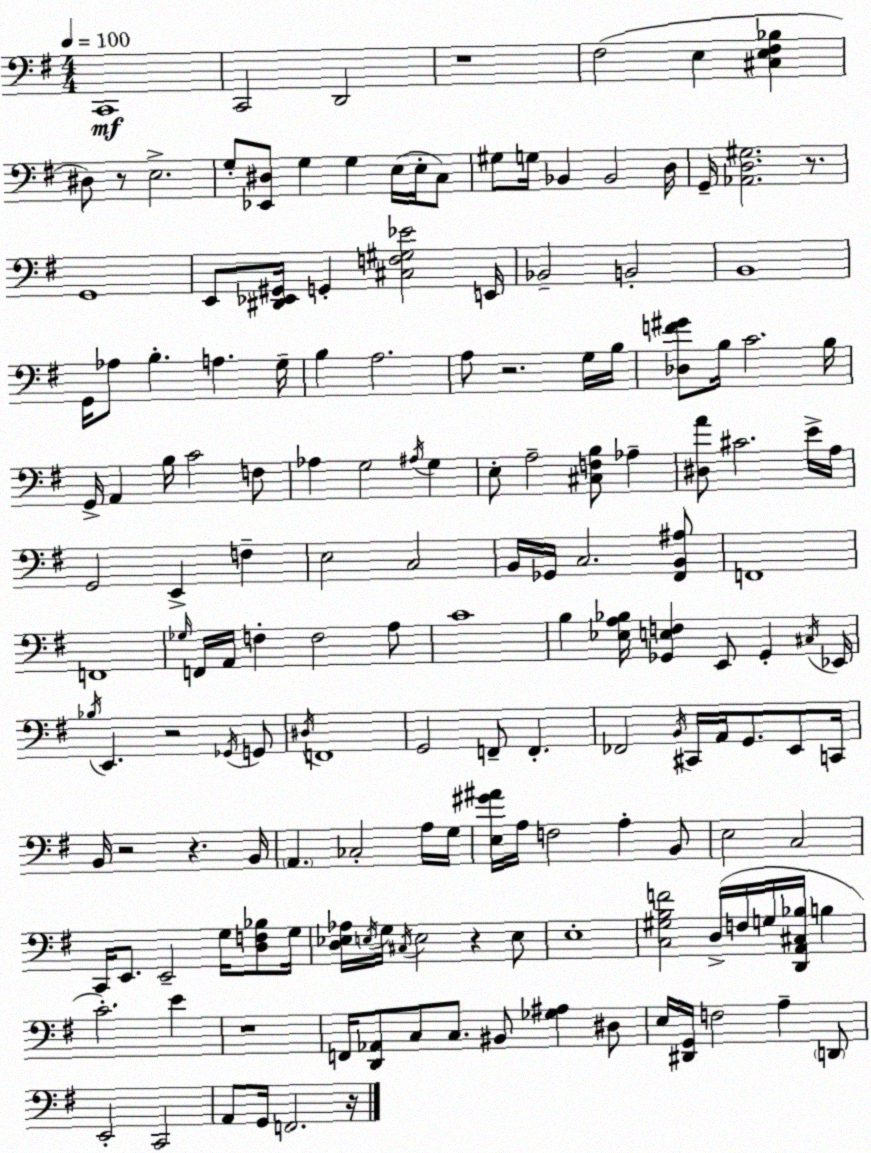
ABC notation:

X:1
T:
M:4/4
L:1/8
Q:1/4=100
K:G clef=bass
!mf!C,,8 | C,,4 D,,4 | z8 | (F,4 E,2 [^C,E,F,_B,]2 |
^D,) z !accent!E,6 | .G, [_E,,^D,] G,2 G,2 (=E,/2 .=E,/2 C,) | ^G, =G,/2 _B,,2 _B,,4 D,/2 | !tenuto!G,,/2 [_A,,D,^G,]6 z3/2 |
G,,8 | E,, [^D,,_E,,^G,,]/2 .=G,,2 [^C,=F,^G,_E]4 =E,,/2 | !tenuto!_B,,4 .=B,,4 | B,,8 |
G,,/2 _A, .B,3 =A,3 !tenuto!G,/2 | B,2 A,6 | A, z6 G,/2 B,/2 | [_D,=F^G] B,/2 C6 B,/2 |
!accent!G,,/2 A,,2 B,/2 C4 =F, | _A,2 G,4 {/^A,/2} G,2 | .E, !tenuto!A,4 [^C,=F,B,] !tenuto!_A,2 | [^D,A] ^C6 !accent!E/2 A,/2 |
G,,4 !accent!E,,2 !tenuto!=F,2 | E,4 C,4 | B,,/2 _G,,/2 C,6 [F,,B,,^A,] | =F,,8 |
=F,,8 | {_G,/2} =F,,/2 A,,/2 .=F,2 =F,4 A, | C8 | B,2 [_E,A,_B,]/2 [_G,,=E,=F,]2 =E,, ._G,,2 {/^C,/2} _E,,/2 |
{/_B,/2} E,,3 z4 {/_G,,/2} =G,, | {/^D,/2} =F,,8 | G,,4 !tenuto!=F,, .=F,,3 | _F,,4 {/B,,/2} ^C,,/2 A,,/2 G,,3/2 E,, =C,,/2 |
B,,/2 z4 z3 B,,/2 | A,,3 ._C,4 A,/2 G,/2 | [E,^G^A]/2 =A,/2 =F,4 .=A,2 B,, | E,4 C,4 |
C,,/2 E,,3/2 !tenuto!E,,4 G,/2 [D,=F,_B,] G,/2 | [D,_E,_A,]/2 {/=E,/2} G,/2 {/^C,/2} =E,4 z2 =E, | .E,8 | [C,^G,B,=F]4 (!accent!D,/2 =F,/2 =G,/2 [D,,A,,^C,_B,]/2 =B,2 |
.C6) E2 | z8 | =F,,/2 [D,,_A,,] C, C,3/2 ^B,, [_G,^A,]2 ^D, | E,/2 [^D,,G,,]/2 =F,4 !tenuto!A,2 =D,, |
.E,,4 C,,4 | A,, G,,/2 =F,,6 z/2 |]